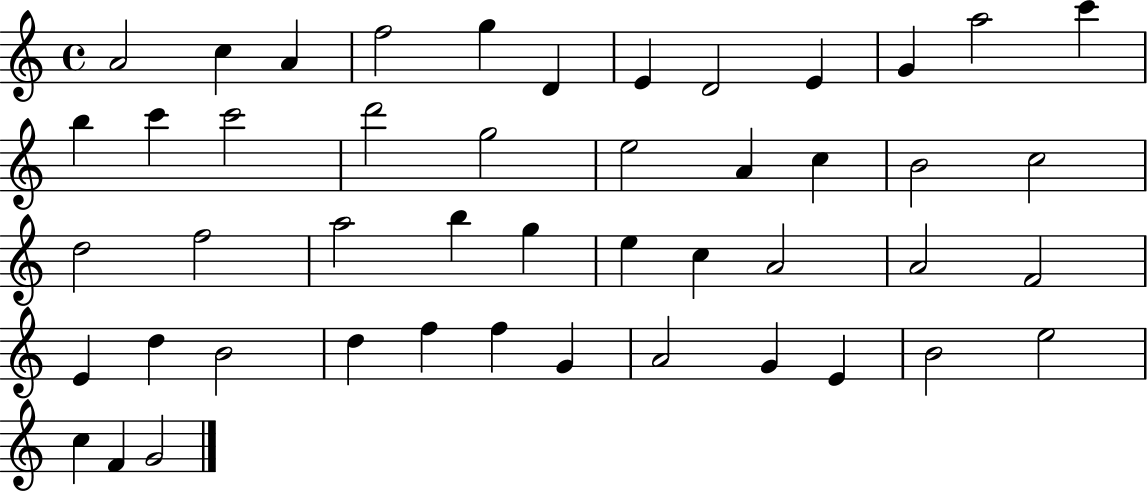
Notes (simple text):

A4/h C5/q A4/q F5/h G5/q D4/q E4/q D4/h E4/q G4/q A5/h C6/q B5/q C6/q C6/h D6/h G5/h E5/h A4/q C5/q B4/h C5/h D5/h F5/h A5/h B5/q G5/q E5/q C5/q A4/h A4/h F4/h E4/q D5/q B4/h D5/q F5/q F5/q G4/q A4/h G4/q E4/q B4/h E5/h C5/q F4/q G4/h